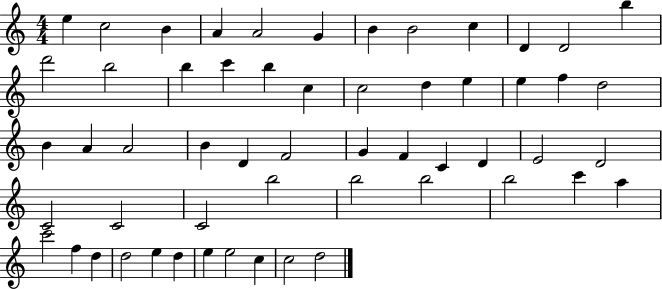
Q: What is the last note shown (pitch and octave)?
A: D5